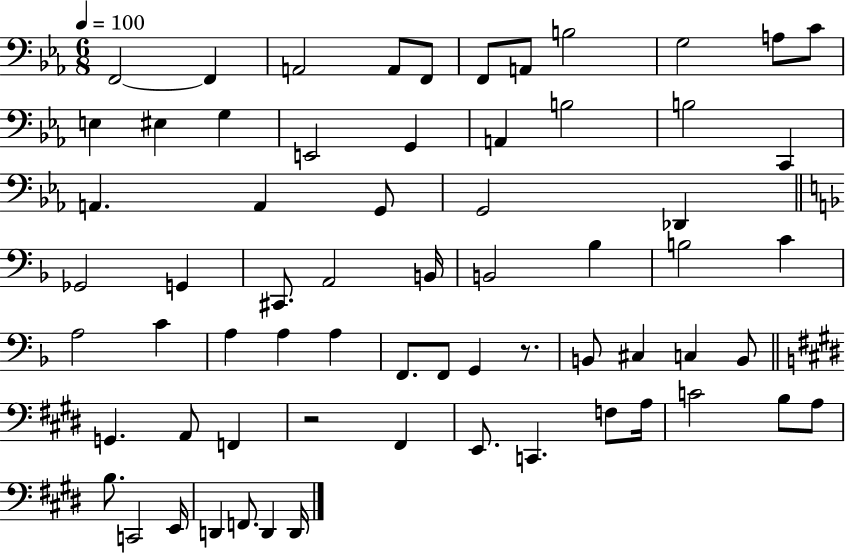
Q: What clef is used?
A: bass